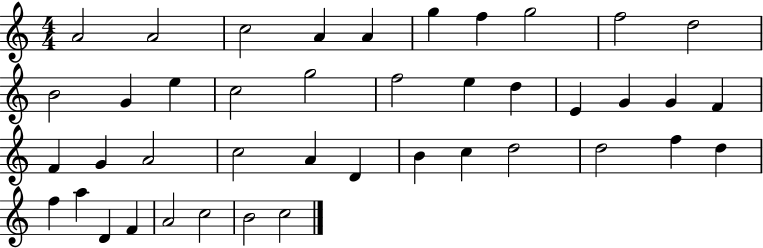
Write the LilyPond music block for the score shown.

{
  \clef treble
  \numericTimeSignature
  \time 4/4
  \key c \major
  a'2 a'2 | c''2 a'4 a'4 | g''4 f''4 g''2 | f''2 d''2 | \break b'2 g'4 e''4 | c''2 g''2 | f''2 e''4 d''4 | e'4 g'4 g'4 f'4 | \break f'4 g'4 a'2 | c''2 a'4 d'4 | b'4 c''4 d''2 | d''2 f''4 d''4 | \break f''4 a''4 d'4 f'4 | a'2 c''2 | b'2 c''2 | \bar "|."
}